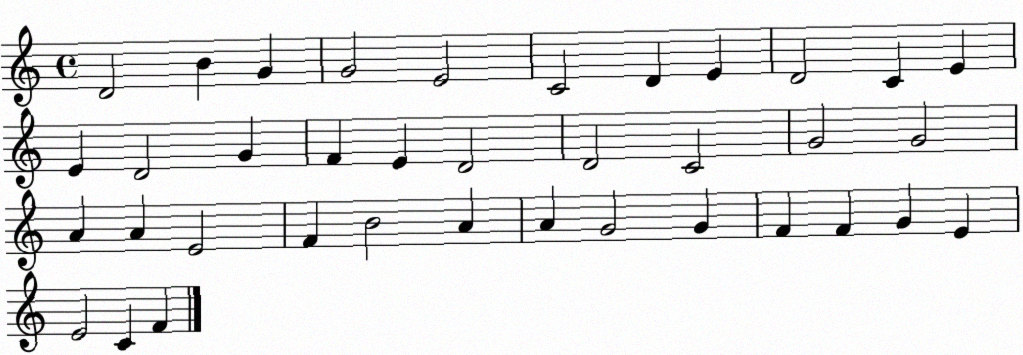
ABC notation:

X:1
T:
M:C
L:1/8
K:C
D4 B2 G2 | G4 E4 | C4 D2 E2 | D4 C2 E2 |
E2 D4 G2 | F2 E2 D4 | D4 C4 | G4 G4 |
A2 A2 E4 | F2 B4 A2 | A2 G4 G2 | F2 F2 G2 E2 |
E4 C2 F2 |]